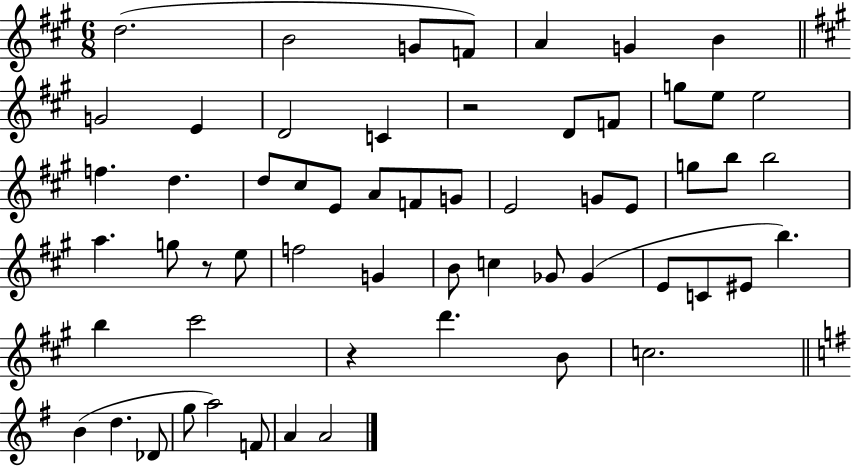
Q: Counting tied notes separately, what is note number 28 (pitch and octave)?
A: G5